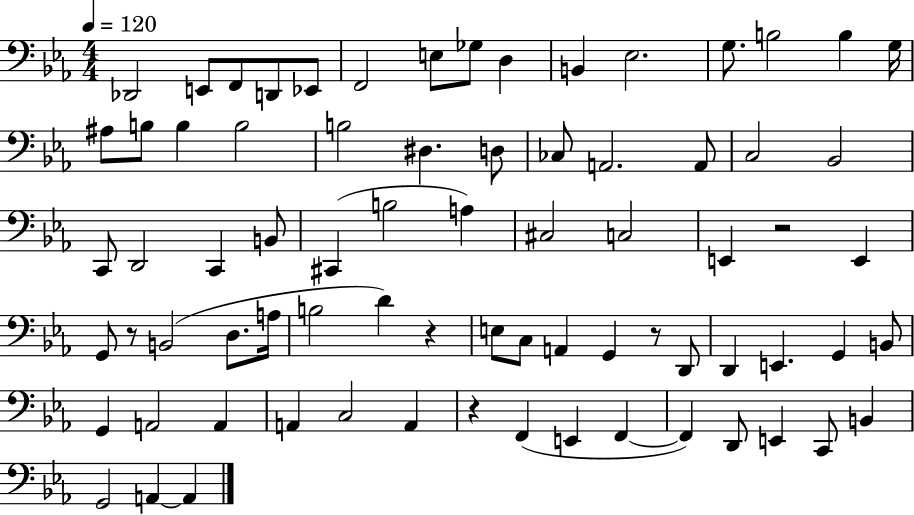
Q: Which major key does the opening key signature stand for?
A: Eb major